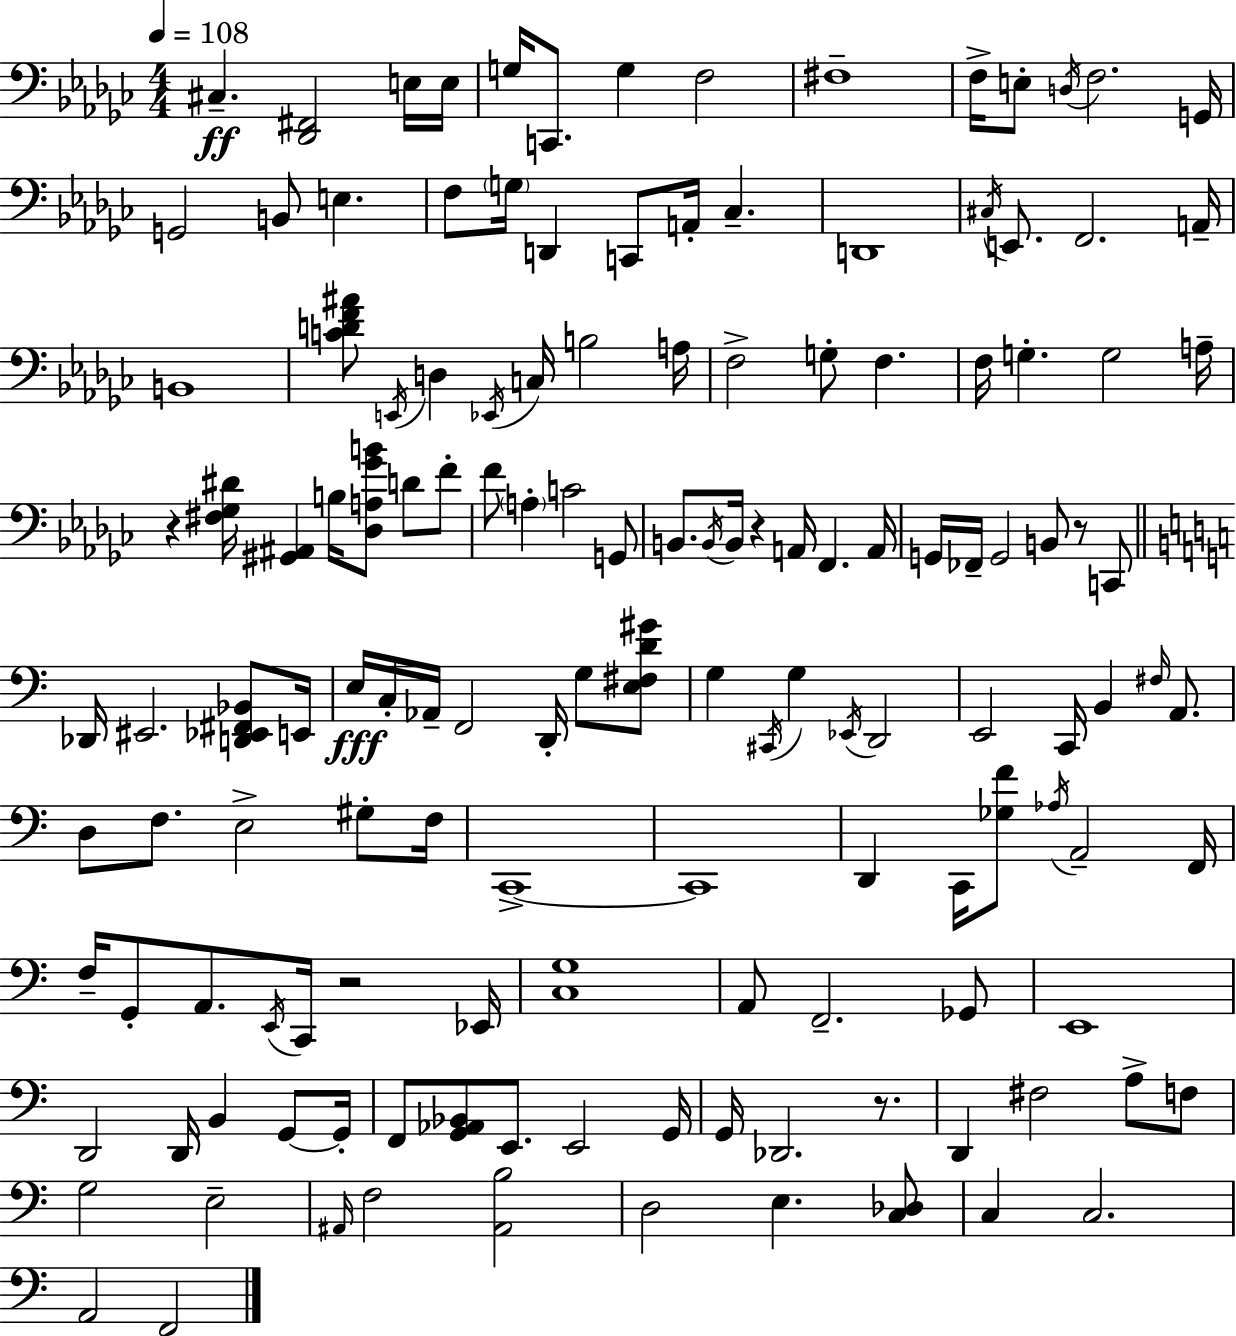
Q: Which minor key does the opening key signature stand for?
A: Eb minor